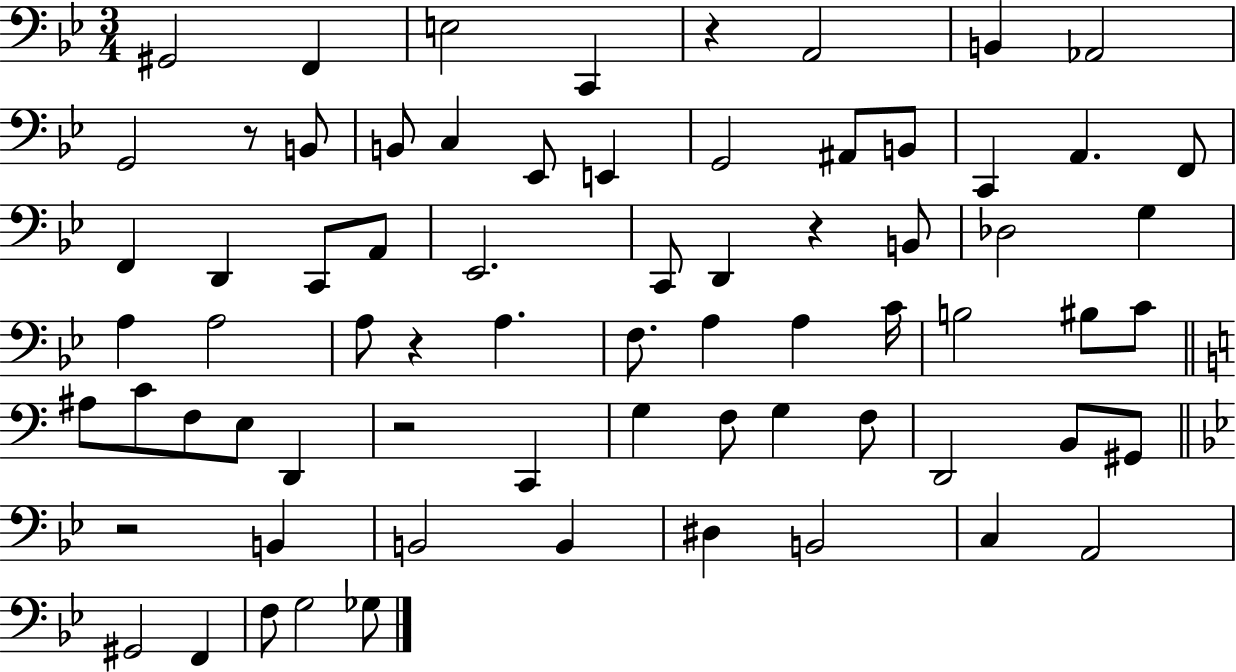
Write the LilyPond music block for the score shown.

{
  \clef bass
  \numericTimeSignature
  \time 3/4
  \key bes \major
  gis,2 f,4 | e2 c,4 | r4 a,2 | b,4 aes,2 | \break g,2 r8 b,8 | b,8 c4 ees,8 e,4 | g,2 ais,8 b,8 | c,4 a,4. f,8 | \break f,4 d,4 c,8 a,8 | ees,2. | c,8 d,4 r4 b,8 | des2 g4 | \break a4 a2 | a8 r4 a4. | f8. a4 a4 c'16 | b2 bis8 c'8 | \break \bar "||" \break \key a \minor ais8 c'8 f8 e8 d,4 | r2 c,4 | g4 f8 g4 f8 | d,2 b,8 gis,8 | \break \bar "||" \break \key bes \major r2 b,4 | b,2 b,4 | dis4 b,2 | c4 a,2 | \break gis,2 f,4 | f8 g2 ges8 | \bar "|."
}